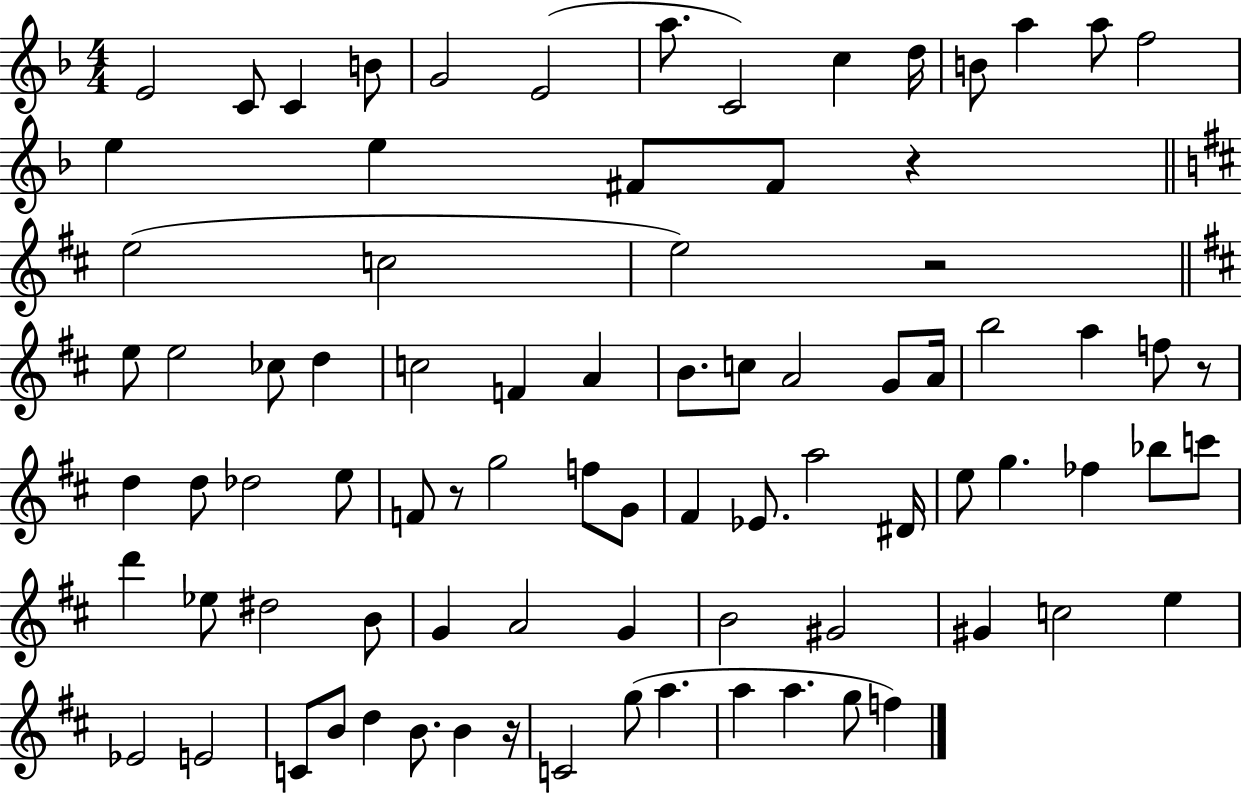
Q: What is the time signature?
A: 4/4